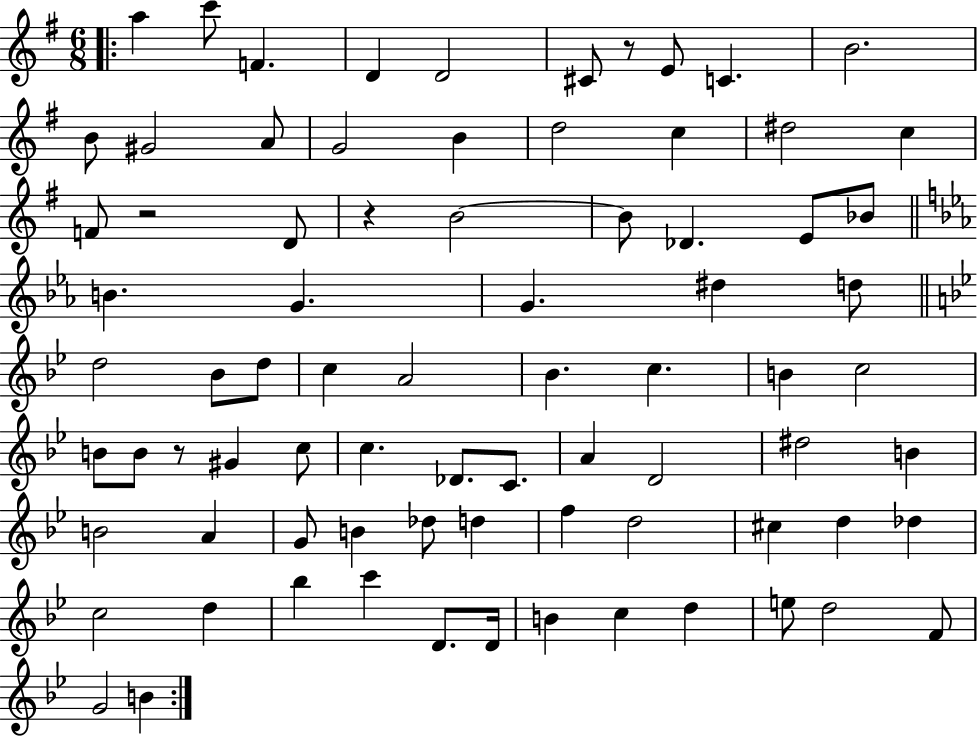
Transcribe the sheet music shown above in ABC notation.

X:1
T:
M:6/8
L:1/8
K:G
|: a2 c' =F3 | D2 D4 | ^C z E =C3 | B6 |
B ^G4 A | G4 B2 | d4 c2 | ^d4 c2 |
=F z4 D | z2 B4- | B _D3 E _B ||
K:Eb
=B3 G3 | G3 ^d2 =d ||
K:Bb
d4 B d | c2 A4 | B3 c3 | =B2 c4 |
=B =B z ^G2 c | c3 _D3/2 C3/2 | A2 D4 | ^d4 =B2 |
=B4 A2 | G =B2 _d =d2 | f2 d4 | ^c2 d2 _d2 |
c4 d2 | b2 c'2 D3/2 D/2 | =B2 c2 d2 | =e d4 F |
G4 =B2 :|